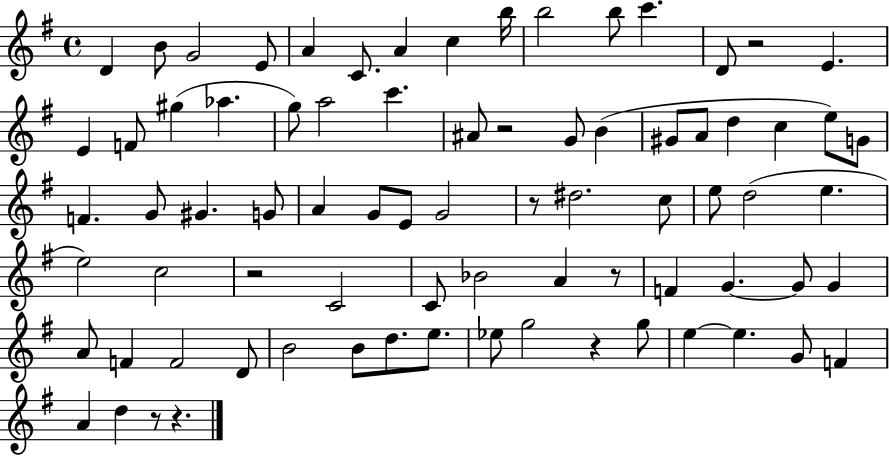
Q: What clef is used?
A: treble